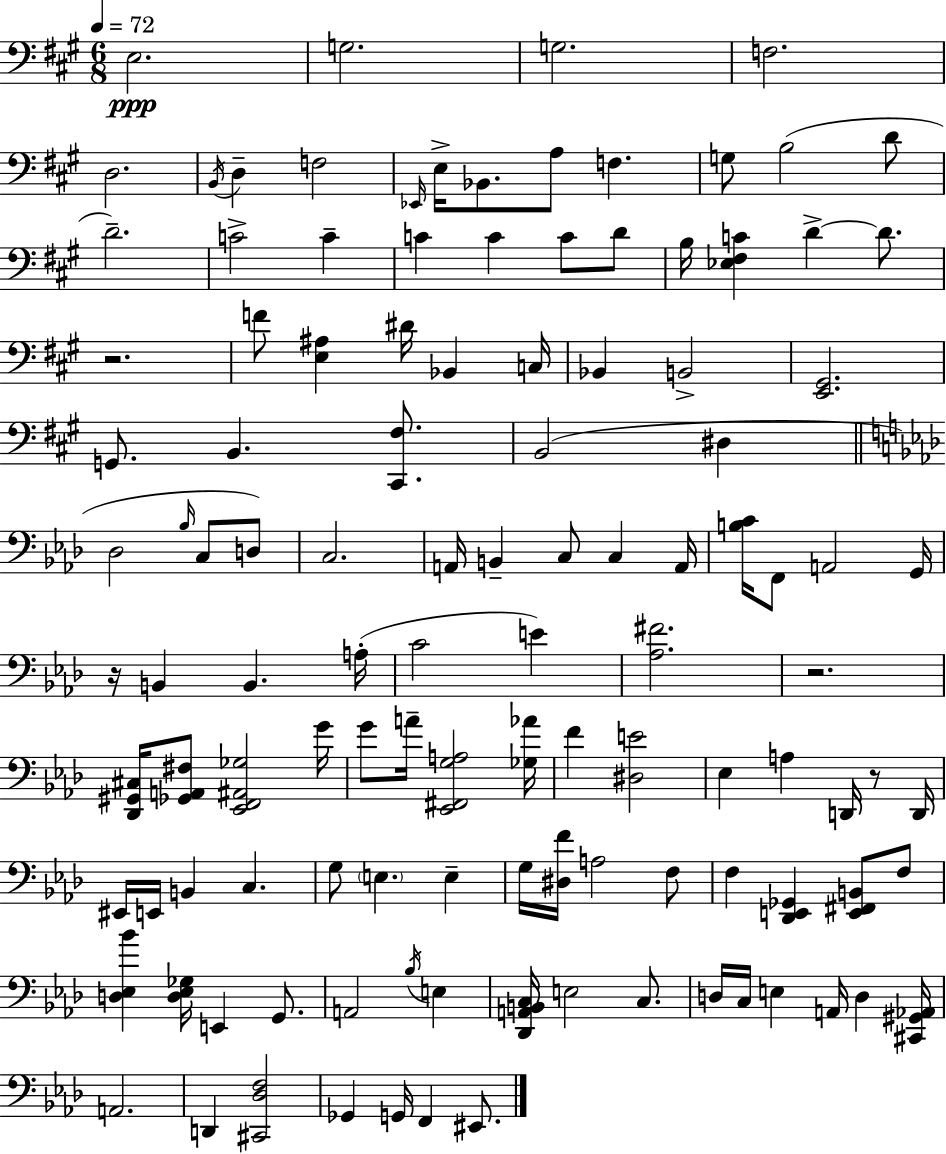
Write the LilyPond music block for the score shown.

{
  \clef bass
  \numericTimeSignature
  \time 6/8
  \key a \major
  \tempo 4 = 72
  e2.\ppp | g2. | g2. | f2. | \break d2. | \acciaccatura { b,16 } d4-- f2 | \grace { ees,16 } e16-> bes,8. a8 f4. | g8 b2( d'8 | \break d'2.--) | c'2-> c'4-- | c'4 c'4 c'8 d'8 | b16 <ees fis c'>4 d'4->~ d'8. | \break r2. | f'8 <e ais>4 dis'16 bes,4 c16 | bes,4 b,2-> | <e, gis,>2. | \break g,8. b,4. <cis, fis>8. | b,2( dis4 | \bar "||" \break \key aes \major des2 \grace { bes16 } c8 d8) | c2. | a,16 b,4-- c8 c4 a,16 | <b c'>16 f,8 a,2 g,16 | \break r16 b,4 b,4. a16-.( | c'2 e'4) | <aes fis'>2. | r2. | \break <des, gis, cis>16 <ges, a, fis>8 <ees, f, ais, ges>2 g'16 | g'8 a'16-- <ees, fis, g a>2 <ges aes'>16 | f'4 <dis e'>2 | ees4 a4 d,16 r8 d,16 | \break eis,16 e,16 b,4 c4. | g8 \parenthesize e4. e4-- | g16 <dis f'>16 a2 f8 | f4 <des, e, ges,>4 <e, fis, b,>8 f8 | \break <d ees bes'>4 <d ees ges>16 e,4 g,8. | a,2 \acciaccatura { bes16 } e4 | <des, a, b, c>16 e2 c8. | d16 c16 e4 a,16 d4 <cis, gis, aes,>16 | \break a,2. | d,4 <cis, des f>2 | ges,4 g,16 f,4 eis,8. | \bar "|."
}